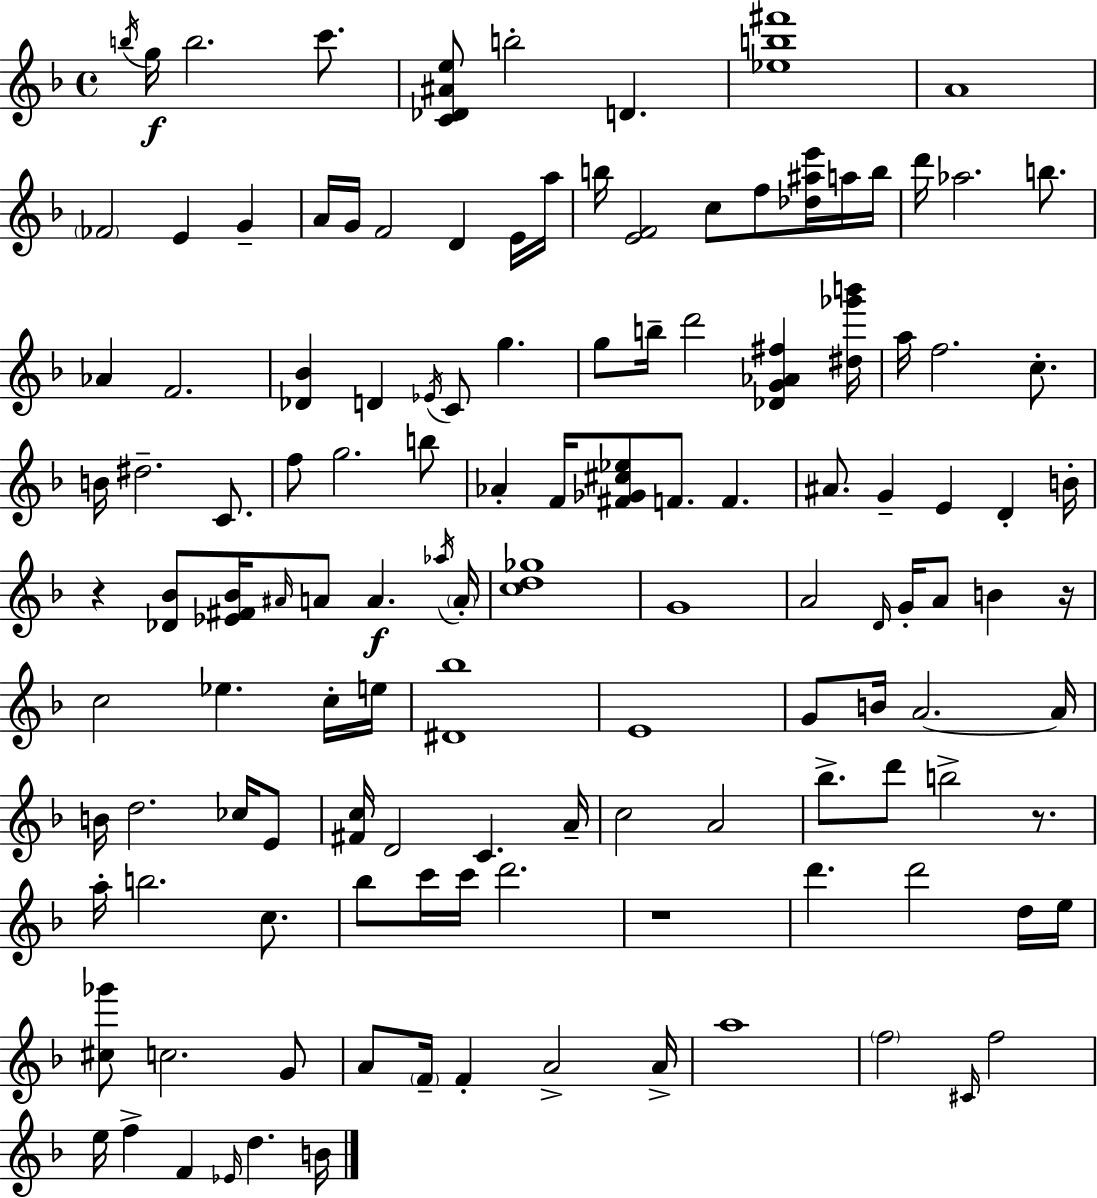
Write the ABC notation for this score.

X:1
T:
M:C
L:1/8
K:Dm
{/=b/2} !f!g/2 =b6 c'3/2 | [C_D^Ae] .=b4 =D3 | [_e=b^f']8 | A8 |
_F4 E2 !tenuto!G2 | A/2 G/2 F4 D2 E/2 a/2 | =b/2 [EF]4 c f [_d^ae']/2 =a/2 =b/2 | d'/2 _a6 =b3/2 |
_A2 F6 | [_DB]2 =D2 {/_E/2} C g3 | g !tenuto!=b/2 d'4 [_DG_A^f]2 [^d_g'=b']/2 | a/2 f6 .c3/2 |
=B/2 !tenuto!^d6 C3/2 | f g6 =b | ._A2 F/2 [^F_G^c_e] =F3/2 =F3 | ^A3/2 !tenuto!G2 E2 .D2 .=B/2 |
z2 [_DB] [_E^FB]/2 {^A/2} =A !f!=A3 {/_a/2} .=A/2 | [cd_g]8 | G8 | A4 {D/2} .G/2 A =B2 z/2 |
c4 _e3 .c/2 =e/2 | [^Db]8 | E8 | G =B/2 A6- A/2 |
=B/2 d6 _c/2 E | [^Fc]/2 D4 C3 !tenuto!A/2 | c4 A4 | !accent!b3/2 d' !accent!=b4 z3/2 |
.a/2 =b6 c3/2 | b c'/2 c'/2 d'6 | z8 | d'3 d'4 d/2 e/2 |
[^c_g'] =c6 =G | A !tenuto!F/2 .F2 !accent!A4 !accent!A/2 | a8 | f4 {^C/2} f4 |
e/2 !accent!f2 F2 {_E/2} d3 =B/2 |]